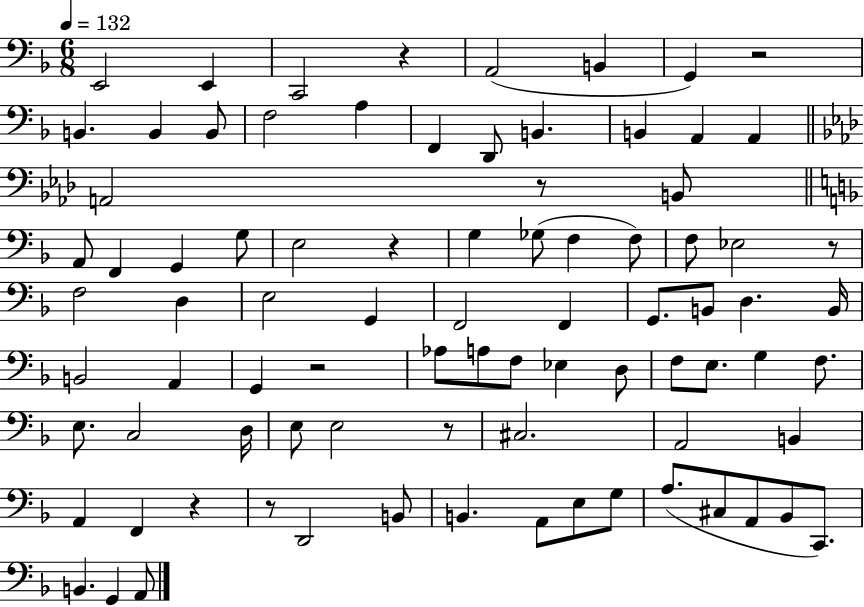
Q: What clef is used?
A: bass